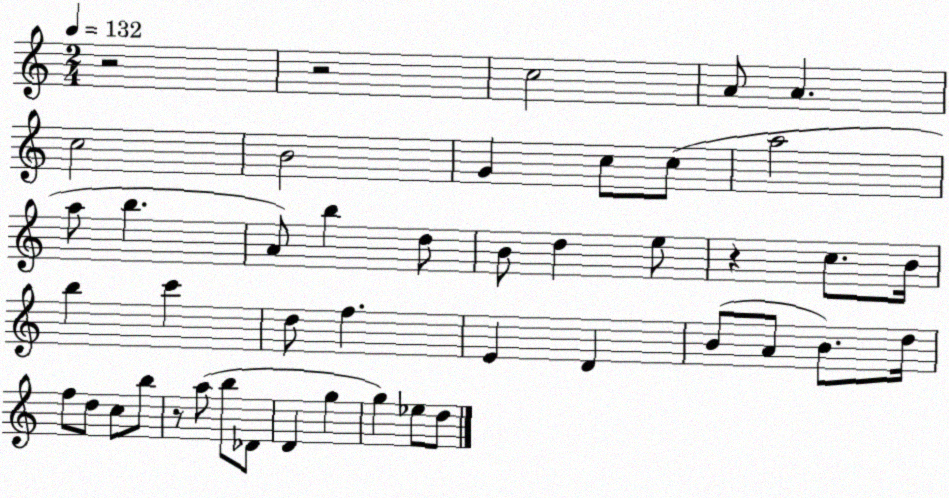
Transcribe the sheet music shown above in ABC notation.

X:1
T:
M:2/4
L:1/8
Q:1/4=132
K:C
z4 | z4 | c4 | A A3 |
c4 | B4 | G2 c (c | a4 |
a b3 | A) b2 d | B d2 e | z2 c3/2 B/2 |
b2 c'2 | d f3 | E2 D2 | (B A B3/2) d/2 |
f d c b | z (a b _D | D2 g2 | g2) _e d |]